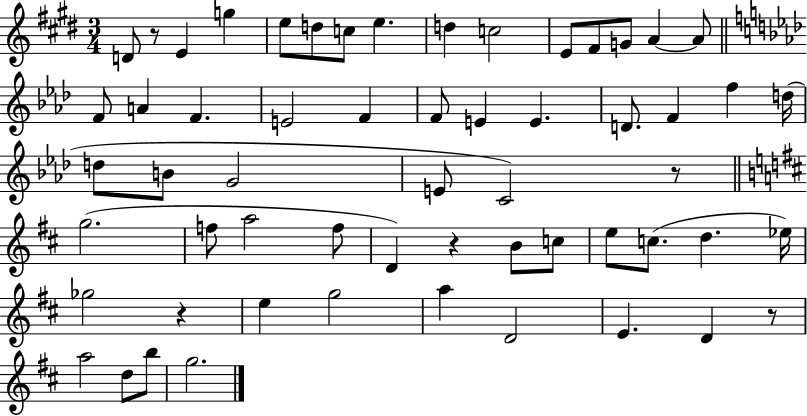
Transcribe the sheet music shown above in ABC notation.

X:1
T:
M:3/4
L:1/8
K:E
=D z E2 =g2 | e =d =c e3 | =d2 =c4 | E F =G A2- A ||
K:Ab
F =A2 F3 | =E4 F2 | F =E2 =E3 | =D3/2 F2 f2 (=d/2 |
=d =B G4 | =E C4) z ||
K:D
(g6 | =f a4 =f | D2) z2 B =c | e (=c3/2 d3 _e/2) |
_g4 z2 | e2 g4 | a2 D4 | E3 D2 z |
a4 d b | g6 |]